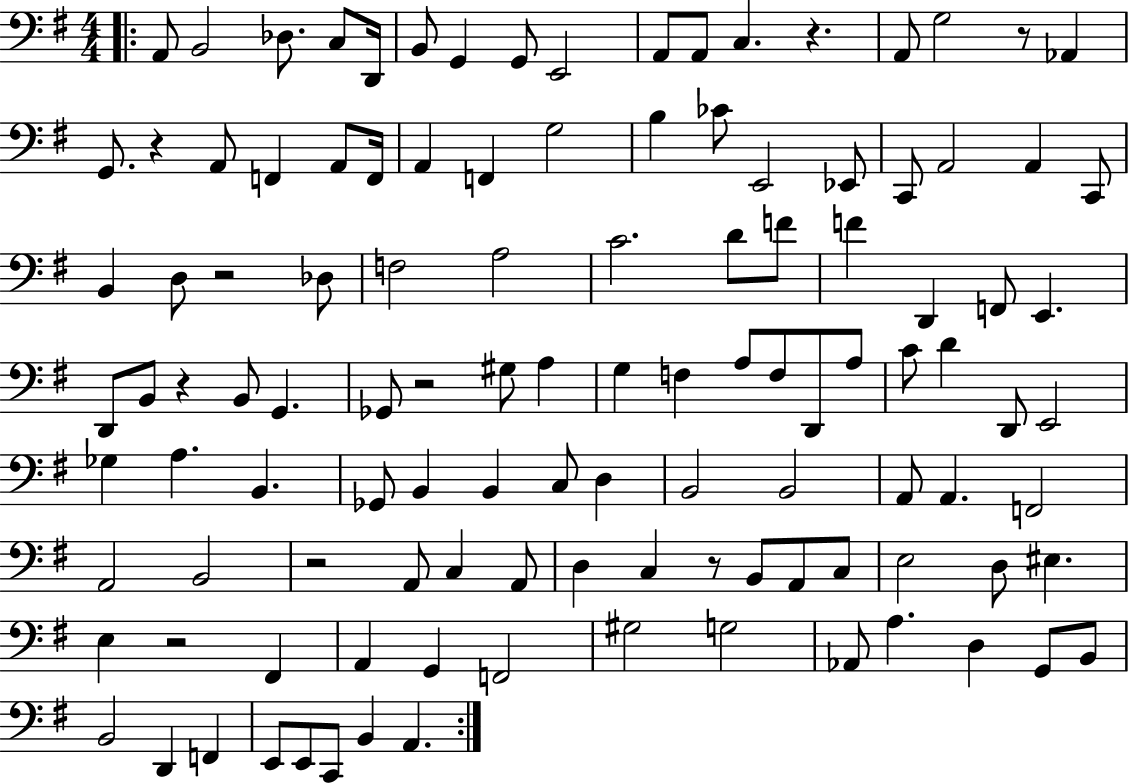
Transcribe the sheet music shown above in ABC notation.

X:1
T:
M:4/4
L:1/8
K:G clef=bass
|: A,, B,,4 _D,3/2 C, =D,,/2 | B,, G,,2 G,, E,,4 | A,, A,, C,3 z3 | A,, G,4 z _A,,2 |
G,,3/2 z2 A,, =F,,2 A,, =F,,/2 | A,,2 =F,,2 G,4 | B,2 _C E,,4 _E,, | C,, A,,4 A,,2 C,, |
B,,2 D, z4 _D, | =F,4 A,4 | C6 D =F | =F2 D,,2 =F,, E,,3 |
D,, B,, z2 B,, G,,3 | _G,, z4 ^G, A,2 | G,2 =F,2 A, =F, D,, A, | C D2 D,, E,,4 |
_G,2 A,3 B,,3 | _G,, B,,2 B,,2 C, D,2 | B,,4 B,,4 | A,, A,,3 =F,,4 |
A,,4 B,,4 | z4 A,, C,2 A,, | D,2 C,2 z B,, A,, C, | E,4 D, ^E,3 |
E,2 z4 F,,2 | A,,2 G,,2 =F,,4 | ^G,4 =G,4 | _A,, =A,3 D,2 G,, B,, |
B,,4 D,,2 =F,,2 | E,, E,, C,, B,,2 A,,3 :|